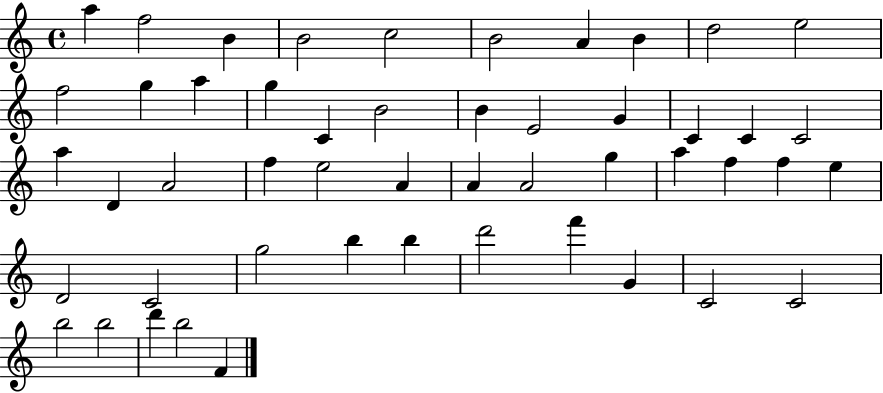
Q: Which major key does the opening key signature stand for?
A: C major